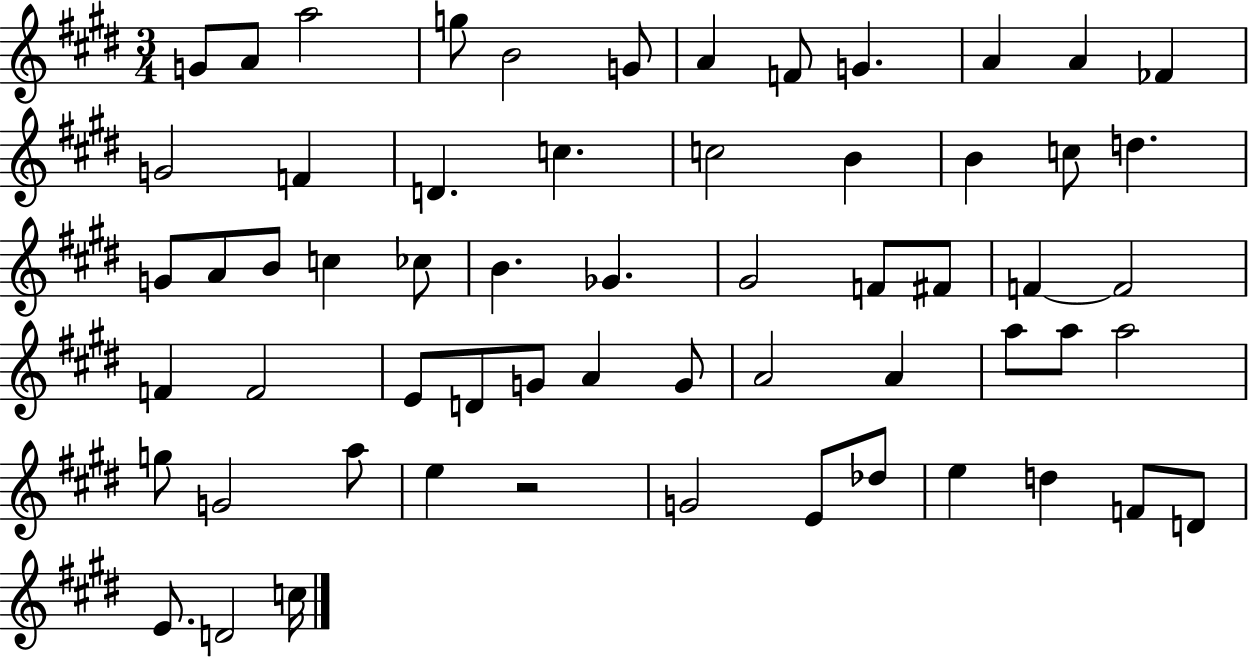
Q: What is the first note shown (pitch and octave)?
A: G4